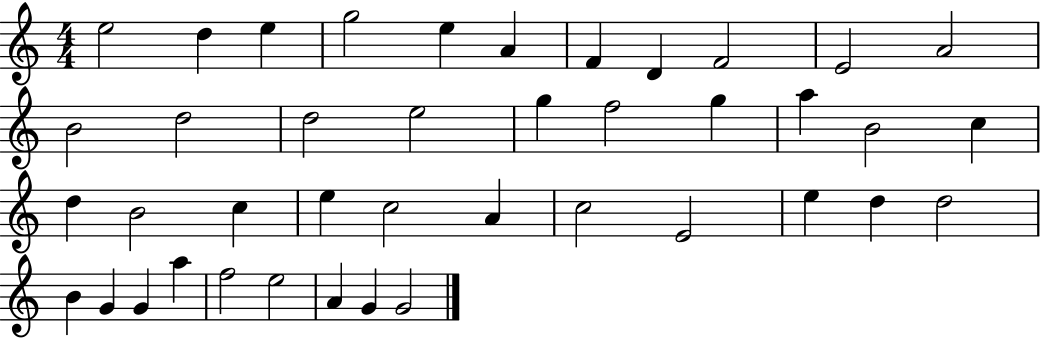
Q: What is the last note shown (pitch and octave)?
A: G4